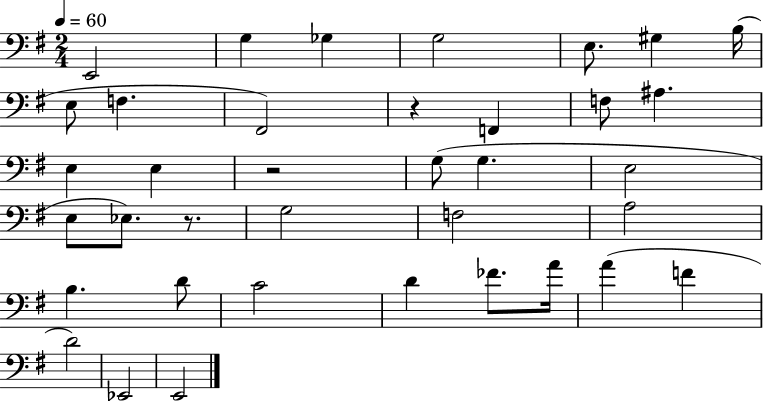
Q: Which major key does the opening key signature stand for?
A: G major